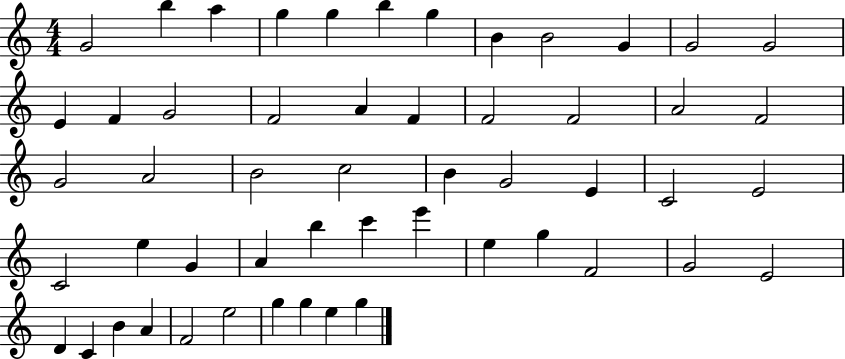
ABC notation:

X:1
T:
M:4/4
L:1/8
K:C
G4 b2 a2 | g2 g2 b2 g2 | B2 B4 G2 | G4 G4 |
E2 F2 G4 | F4 A2 F2 | F4 F4 | A4 F4 |
G4 A4 | B4 c4 | B2 G4 E2 | C4 E4 |
C4 e2 G2 | A2 b2 c'2 e'2 | e2 g2 F4 | G4 E4 |
D2 C2 B2 A2 | F4 e4 | g2 g2 e2 g2 |]